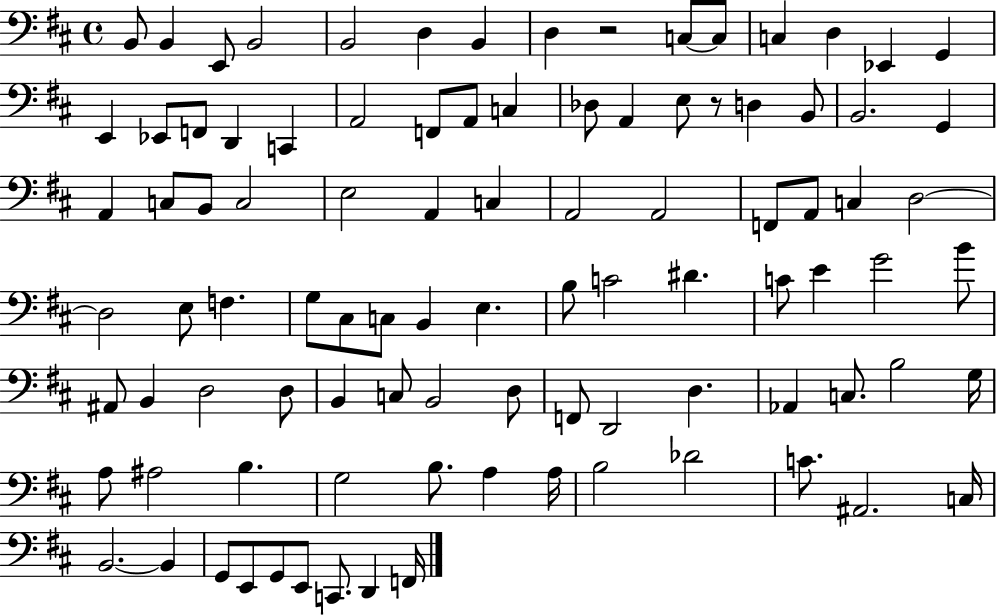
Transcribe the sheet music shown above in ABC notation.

X:1
T:
M:C
L:1/8
K:D clef=bass
B,, B,,2 E,, B,,4 | B,,4 D,2 B,,2 | D,2 z4 =C,- =C, | =C,2 D,2 _E,,2 G,,2 |
E,,2 _E,, =F,, D,,2 =C,,2 | A,,4 =F,, A,, =C,2 | _D, A,,2 E, z =D,2 B,, | B,,6 G,,2 |
A,,2 =C, B,, =C,4 | E,4 A,,2 =C,2 | A,,4 A,,4 | =F,, A,, =C,2 D,4- |
D,4 E, =F,3 | G, C, =C, B,,2 E,3 | B, =C4 ^D3 | =C E2 G4 B |
^A,, B,,2 D,4 D, | B,,2 =C, B,,4 D, | =F,, D,,4 D,3 | _A,,2 =C,3/2 B,4 G,/2 |
A, ^A,4 B,3 | G,4 B,3/2 A,2 A,/2 | B,4 _D4 | =C3/2 ^A,,6 =C,/2 |
B,,6- B,,2 | G,, E,, G,, E,, =C,,3/2 D,,2 =F,,/2 |]